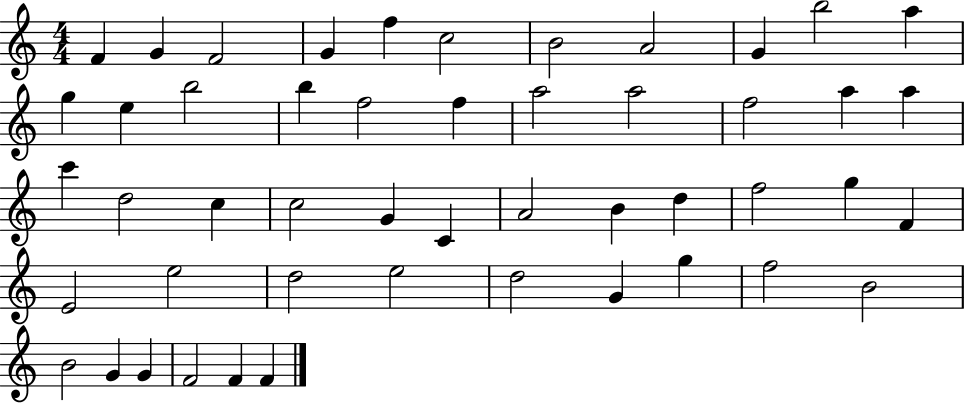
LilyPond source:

{
  \clef treble
  \numericTimeSignature
  \time 4/4
  \key c \major
  f'4 g'4 f'2 | g'4 f''4 c''2 | b'2 a'2 | g'4 b''2 a''4 | \break g''4 e''4 b''2 | b''4 f''2 f''4 | a''2 a''2 | f''2 a''4 a''4 | \break c'''4 d''2 c''4 | c''2 g'4 c'4 | a'2 b'4 d''4 | f''2 g''4 f'4 | \break e'2 e''2 | d''2 e''2 | d''2 g'4 g''4 | f''2 b'2 | \break b'2 g'4 g'4 | f'2 f'4 f'4 | \bar "|."
}